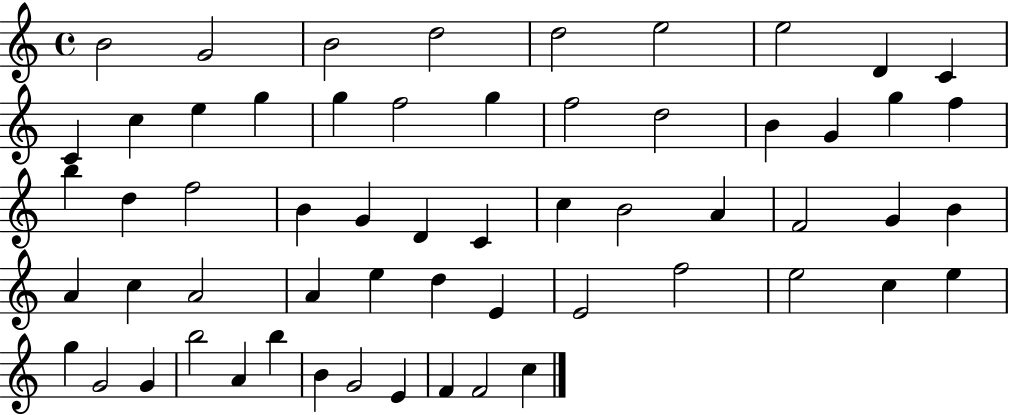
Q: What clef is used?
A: treble